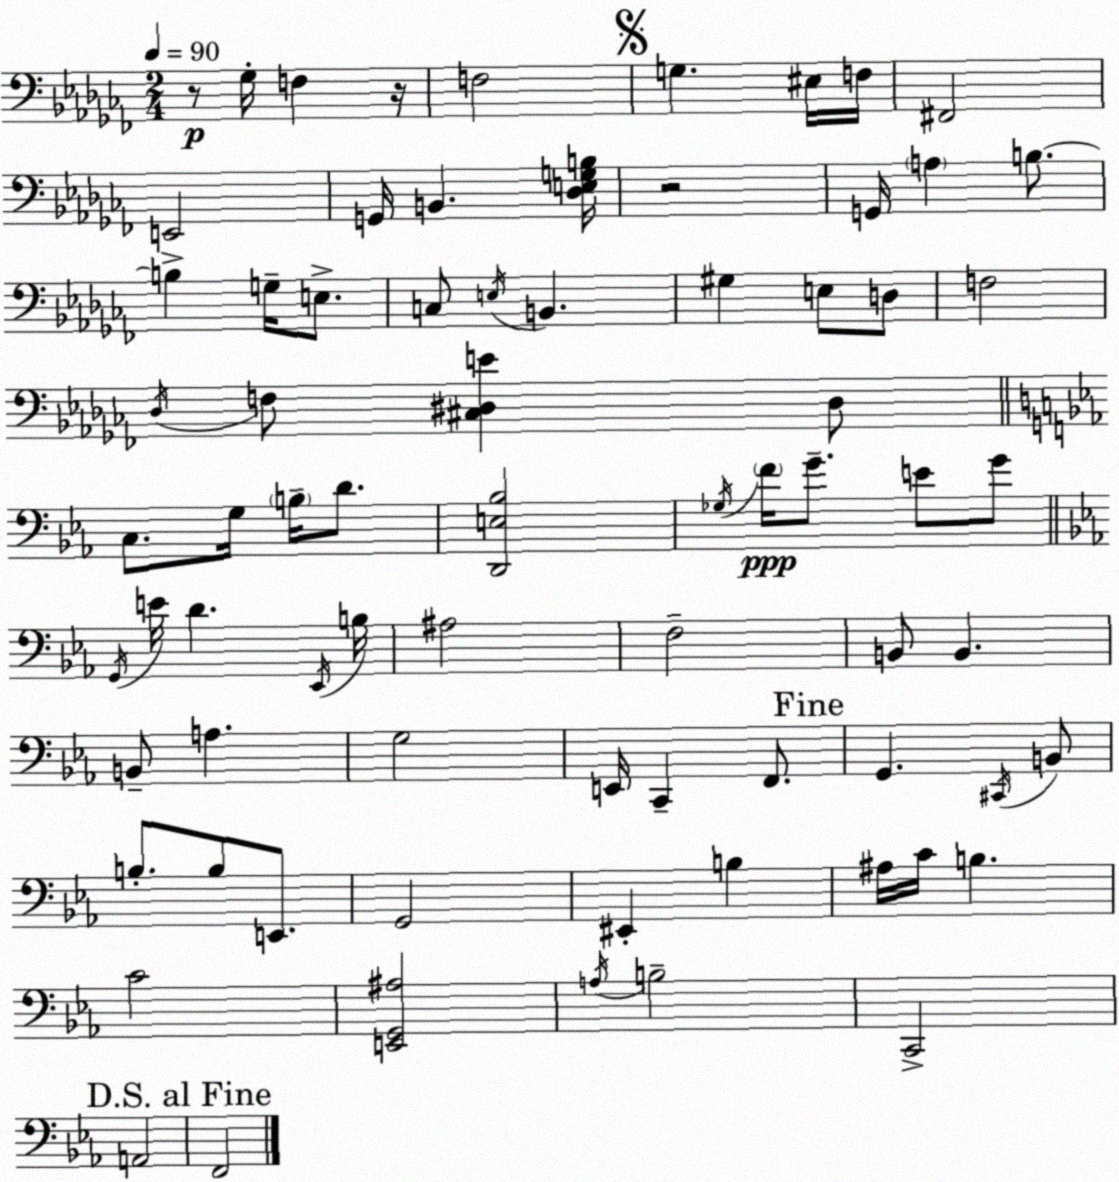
X:1
T:
M:2/4
L:1/8
Q:1/4=90
K:Abm clef=bass
!p!z .G,/2 =F,2 z/2 | =F,4 !segno!| =G,3 ^E,/2 =F,/2 | ^F,,4 |
=E,,4 | =G,,/2 =B,,3 [D,=E,=G,=B,]/2 | z4 | =G,,/2 =A,2 =B,3/2- |
!accent!=B,2 !tenuto!=G,/2 !accent!=E,3/2 | =C, {/=E,/2} =B,,3 | ^G,2 =E, =D, | =F,4 |
{/D,/2} =F, [^C,^D,=E]2 ^D, ||
K:Cm clef=bass
C,3/2 G,/2 !tenuto!=B,/2 D3/2 | [D,,=E,B,]4 | {/_G,/2} !ppp!F/2 !tenuto!=G3/2 =E =G ||
K:Cm clef=bass
{/G,,/2} =E/2 D3 {/_E,,/2} =B,/2 | ^A,4 | !tenuto!F,4 | =B,, =B,,3 |
!tenuto!=B,, =A,3 | G,4 | =E,,/2 !tenuto!C,,2 F,,3/2 "^Fine"| G,,3 {/^C,,/2} =B,, |
.=B,3/2 =B, =E,,3/2 | G,,4 | .^E,,2 =B,2 | ^A,/2 C/2 =B,3 |
C4 | [=E,,G,,^A,]4 | {/=A,/2} !tenuto!=B,4 | !accent!C,,4 |
=A,,4 | F,,4 "^D.S. al Fine"|]